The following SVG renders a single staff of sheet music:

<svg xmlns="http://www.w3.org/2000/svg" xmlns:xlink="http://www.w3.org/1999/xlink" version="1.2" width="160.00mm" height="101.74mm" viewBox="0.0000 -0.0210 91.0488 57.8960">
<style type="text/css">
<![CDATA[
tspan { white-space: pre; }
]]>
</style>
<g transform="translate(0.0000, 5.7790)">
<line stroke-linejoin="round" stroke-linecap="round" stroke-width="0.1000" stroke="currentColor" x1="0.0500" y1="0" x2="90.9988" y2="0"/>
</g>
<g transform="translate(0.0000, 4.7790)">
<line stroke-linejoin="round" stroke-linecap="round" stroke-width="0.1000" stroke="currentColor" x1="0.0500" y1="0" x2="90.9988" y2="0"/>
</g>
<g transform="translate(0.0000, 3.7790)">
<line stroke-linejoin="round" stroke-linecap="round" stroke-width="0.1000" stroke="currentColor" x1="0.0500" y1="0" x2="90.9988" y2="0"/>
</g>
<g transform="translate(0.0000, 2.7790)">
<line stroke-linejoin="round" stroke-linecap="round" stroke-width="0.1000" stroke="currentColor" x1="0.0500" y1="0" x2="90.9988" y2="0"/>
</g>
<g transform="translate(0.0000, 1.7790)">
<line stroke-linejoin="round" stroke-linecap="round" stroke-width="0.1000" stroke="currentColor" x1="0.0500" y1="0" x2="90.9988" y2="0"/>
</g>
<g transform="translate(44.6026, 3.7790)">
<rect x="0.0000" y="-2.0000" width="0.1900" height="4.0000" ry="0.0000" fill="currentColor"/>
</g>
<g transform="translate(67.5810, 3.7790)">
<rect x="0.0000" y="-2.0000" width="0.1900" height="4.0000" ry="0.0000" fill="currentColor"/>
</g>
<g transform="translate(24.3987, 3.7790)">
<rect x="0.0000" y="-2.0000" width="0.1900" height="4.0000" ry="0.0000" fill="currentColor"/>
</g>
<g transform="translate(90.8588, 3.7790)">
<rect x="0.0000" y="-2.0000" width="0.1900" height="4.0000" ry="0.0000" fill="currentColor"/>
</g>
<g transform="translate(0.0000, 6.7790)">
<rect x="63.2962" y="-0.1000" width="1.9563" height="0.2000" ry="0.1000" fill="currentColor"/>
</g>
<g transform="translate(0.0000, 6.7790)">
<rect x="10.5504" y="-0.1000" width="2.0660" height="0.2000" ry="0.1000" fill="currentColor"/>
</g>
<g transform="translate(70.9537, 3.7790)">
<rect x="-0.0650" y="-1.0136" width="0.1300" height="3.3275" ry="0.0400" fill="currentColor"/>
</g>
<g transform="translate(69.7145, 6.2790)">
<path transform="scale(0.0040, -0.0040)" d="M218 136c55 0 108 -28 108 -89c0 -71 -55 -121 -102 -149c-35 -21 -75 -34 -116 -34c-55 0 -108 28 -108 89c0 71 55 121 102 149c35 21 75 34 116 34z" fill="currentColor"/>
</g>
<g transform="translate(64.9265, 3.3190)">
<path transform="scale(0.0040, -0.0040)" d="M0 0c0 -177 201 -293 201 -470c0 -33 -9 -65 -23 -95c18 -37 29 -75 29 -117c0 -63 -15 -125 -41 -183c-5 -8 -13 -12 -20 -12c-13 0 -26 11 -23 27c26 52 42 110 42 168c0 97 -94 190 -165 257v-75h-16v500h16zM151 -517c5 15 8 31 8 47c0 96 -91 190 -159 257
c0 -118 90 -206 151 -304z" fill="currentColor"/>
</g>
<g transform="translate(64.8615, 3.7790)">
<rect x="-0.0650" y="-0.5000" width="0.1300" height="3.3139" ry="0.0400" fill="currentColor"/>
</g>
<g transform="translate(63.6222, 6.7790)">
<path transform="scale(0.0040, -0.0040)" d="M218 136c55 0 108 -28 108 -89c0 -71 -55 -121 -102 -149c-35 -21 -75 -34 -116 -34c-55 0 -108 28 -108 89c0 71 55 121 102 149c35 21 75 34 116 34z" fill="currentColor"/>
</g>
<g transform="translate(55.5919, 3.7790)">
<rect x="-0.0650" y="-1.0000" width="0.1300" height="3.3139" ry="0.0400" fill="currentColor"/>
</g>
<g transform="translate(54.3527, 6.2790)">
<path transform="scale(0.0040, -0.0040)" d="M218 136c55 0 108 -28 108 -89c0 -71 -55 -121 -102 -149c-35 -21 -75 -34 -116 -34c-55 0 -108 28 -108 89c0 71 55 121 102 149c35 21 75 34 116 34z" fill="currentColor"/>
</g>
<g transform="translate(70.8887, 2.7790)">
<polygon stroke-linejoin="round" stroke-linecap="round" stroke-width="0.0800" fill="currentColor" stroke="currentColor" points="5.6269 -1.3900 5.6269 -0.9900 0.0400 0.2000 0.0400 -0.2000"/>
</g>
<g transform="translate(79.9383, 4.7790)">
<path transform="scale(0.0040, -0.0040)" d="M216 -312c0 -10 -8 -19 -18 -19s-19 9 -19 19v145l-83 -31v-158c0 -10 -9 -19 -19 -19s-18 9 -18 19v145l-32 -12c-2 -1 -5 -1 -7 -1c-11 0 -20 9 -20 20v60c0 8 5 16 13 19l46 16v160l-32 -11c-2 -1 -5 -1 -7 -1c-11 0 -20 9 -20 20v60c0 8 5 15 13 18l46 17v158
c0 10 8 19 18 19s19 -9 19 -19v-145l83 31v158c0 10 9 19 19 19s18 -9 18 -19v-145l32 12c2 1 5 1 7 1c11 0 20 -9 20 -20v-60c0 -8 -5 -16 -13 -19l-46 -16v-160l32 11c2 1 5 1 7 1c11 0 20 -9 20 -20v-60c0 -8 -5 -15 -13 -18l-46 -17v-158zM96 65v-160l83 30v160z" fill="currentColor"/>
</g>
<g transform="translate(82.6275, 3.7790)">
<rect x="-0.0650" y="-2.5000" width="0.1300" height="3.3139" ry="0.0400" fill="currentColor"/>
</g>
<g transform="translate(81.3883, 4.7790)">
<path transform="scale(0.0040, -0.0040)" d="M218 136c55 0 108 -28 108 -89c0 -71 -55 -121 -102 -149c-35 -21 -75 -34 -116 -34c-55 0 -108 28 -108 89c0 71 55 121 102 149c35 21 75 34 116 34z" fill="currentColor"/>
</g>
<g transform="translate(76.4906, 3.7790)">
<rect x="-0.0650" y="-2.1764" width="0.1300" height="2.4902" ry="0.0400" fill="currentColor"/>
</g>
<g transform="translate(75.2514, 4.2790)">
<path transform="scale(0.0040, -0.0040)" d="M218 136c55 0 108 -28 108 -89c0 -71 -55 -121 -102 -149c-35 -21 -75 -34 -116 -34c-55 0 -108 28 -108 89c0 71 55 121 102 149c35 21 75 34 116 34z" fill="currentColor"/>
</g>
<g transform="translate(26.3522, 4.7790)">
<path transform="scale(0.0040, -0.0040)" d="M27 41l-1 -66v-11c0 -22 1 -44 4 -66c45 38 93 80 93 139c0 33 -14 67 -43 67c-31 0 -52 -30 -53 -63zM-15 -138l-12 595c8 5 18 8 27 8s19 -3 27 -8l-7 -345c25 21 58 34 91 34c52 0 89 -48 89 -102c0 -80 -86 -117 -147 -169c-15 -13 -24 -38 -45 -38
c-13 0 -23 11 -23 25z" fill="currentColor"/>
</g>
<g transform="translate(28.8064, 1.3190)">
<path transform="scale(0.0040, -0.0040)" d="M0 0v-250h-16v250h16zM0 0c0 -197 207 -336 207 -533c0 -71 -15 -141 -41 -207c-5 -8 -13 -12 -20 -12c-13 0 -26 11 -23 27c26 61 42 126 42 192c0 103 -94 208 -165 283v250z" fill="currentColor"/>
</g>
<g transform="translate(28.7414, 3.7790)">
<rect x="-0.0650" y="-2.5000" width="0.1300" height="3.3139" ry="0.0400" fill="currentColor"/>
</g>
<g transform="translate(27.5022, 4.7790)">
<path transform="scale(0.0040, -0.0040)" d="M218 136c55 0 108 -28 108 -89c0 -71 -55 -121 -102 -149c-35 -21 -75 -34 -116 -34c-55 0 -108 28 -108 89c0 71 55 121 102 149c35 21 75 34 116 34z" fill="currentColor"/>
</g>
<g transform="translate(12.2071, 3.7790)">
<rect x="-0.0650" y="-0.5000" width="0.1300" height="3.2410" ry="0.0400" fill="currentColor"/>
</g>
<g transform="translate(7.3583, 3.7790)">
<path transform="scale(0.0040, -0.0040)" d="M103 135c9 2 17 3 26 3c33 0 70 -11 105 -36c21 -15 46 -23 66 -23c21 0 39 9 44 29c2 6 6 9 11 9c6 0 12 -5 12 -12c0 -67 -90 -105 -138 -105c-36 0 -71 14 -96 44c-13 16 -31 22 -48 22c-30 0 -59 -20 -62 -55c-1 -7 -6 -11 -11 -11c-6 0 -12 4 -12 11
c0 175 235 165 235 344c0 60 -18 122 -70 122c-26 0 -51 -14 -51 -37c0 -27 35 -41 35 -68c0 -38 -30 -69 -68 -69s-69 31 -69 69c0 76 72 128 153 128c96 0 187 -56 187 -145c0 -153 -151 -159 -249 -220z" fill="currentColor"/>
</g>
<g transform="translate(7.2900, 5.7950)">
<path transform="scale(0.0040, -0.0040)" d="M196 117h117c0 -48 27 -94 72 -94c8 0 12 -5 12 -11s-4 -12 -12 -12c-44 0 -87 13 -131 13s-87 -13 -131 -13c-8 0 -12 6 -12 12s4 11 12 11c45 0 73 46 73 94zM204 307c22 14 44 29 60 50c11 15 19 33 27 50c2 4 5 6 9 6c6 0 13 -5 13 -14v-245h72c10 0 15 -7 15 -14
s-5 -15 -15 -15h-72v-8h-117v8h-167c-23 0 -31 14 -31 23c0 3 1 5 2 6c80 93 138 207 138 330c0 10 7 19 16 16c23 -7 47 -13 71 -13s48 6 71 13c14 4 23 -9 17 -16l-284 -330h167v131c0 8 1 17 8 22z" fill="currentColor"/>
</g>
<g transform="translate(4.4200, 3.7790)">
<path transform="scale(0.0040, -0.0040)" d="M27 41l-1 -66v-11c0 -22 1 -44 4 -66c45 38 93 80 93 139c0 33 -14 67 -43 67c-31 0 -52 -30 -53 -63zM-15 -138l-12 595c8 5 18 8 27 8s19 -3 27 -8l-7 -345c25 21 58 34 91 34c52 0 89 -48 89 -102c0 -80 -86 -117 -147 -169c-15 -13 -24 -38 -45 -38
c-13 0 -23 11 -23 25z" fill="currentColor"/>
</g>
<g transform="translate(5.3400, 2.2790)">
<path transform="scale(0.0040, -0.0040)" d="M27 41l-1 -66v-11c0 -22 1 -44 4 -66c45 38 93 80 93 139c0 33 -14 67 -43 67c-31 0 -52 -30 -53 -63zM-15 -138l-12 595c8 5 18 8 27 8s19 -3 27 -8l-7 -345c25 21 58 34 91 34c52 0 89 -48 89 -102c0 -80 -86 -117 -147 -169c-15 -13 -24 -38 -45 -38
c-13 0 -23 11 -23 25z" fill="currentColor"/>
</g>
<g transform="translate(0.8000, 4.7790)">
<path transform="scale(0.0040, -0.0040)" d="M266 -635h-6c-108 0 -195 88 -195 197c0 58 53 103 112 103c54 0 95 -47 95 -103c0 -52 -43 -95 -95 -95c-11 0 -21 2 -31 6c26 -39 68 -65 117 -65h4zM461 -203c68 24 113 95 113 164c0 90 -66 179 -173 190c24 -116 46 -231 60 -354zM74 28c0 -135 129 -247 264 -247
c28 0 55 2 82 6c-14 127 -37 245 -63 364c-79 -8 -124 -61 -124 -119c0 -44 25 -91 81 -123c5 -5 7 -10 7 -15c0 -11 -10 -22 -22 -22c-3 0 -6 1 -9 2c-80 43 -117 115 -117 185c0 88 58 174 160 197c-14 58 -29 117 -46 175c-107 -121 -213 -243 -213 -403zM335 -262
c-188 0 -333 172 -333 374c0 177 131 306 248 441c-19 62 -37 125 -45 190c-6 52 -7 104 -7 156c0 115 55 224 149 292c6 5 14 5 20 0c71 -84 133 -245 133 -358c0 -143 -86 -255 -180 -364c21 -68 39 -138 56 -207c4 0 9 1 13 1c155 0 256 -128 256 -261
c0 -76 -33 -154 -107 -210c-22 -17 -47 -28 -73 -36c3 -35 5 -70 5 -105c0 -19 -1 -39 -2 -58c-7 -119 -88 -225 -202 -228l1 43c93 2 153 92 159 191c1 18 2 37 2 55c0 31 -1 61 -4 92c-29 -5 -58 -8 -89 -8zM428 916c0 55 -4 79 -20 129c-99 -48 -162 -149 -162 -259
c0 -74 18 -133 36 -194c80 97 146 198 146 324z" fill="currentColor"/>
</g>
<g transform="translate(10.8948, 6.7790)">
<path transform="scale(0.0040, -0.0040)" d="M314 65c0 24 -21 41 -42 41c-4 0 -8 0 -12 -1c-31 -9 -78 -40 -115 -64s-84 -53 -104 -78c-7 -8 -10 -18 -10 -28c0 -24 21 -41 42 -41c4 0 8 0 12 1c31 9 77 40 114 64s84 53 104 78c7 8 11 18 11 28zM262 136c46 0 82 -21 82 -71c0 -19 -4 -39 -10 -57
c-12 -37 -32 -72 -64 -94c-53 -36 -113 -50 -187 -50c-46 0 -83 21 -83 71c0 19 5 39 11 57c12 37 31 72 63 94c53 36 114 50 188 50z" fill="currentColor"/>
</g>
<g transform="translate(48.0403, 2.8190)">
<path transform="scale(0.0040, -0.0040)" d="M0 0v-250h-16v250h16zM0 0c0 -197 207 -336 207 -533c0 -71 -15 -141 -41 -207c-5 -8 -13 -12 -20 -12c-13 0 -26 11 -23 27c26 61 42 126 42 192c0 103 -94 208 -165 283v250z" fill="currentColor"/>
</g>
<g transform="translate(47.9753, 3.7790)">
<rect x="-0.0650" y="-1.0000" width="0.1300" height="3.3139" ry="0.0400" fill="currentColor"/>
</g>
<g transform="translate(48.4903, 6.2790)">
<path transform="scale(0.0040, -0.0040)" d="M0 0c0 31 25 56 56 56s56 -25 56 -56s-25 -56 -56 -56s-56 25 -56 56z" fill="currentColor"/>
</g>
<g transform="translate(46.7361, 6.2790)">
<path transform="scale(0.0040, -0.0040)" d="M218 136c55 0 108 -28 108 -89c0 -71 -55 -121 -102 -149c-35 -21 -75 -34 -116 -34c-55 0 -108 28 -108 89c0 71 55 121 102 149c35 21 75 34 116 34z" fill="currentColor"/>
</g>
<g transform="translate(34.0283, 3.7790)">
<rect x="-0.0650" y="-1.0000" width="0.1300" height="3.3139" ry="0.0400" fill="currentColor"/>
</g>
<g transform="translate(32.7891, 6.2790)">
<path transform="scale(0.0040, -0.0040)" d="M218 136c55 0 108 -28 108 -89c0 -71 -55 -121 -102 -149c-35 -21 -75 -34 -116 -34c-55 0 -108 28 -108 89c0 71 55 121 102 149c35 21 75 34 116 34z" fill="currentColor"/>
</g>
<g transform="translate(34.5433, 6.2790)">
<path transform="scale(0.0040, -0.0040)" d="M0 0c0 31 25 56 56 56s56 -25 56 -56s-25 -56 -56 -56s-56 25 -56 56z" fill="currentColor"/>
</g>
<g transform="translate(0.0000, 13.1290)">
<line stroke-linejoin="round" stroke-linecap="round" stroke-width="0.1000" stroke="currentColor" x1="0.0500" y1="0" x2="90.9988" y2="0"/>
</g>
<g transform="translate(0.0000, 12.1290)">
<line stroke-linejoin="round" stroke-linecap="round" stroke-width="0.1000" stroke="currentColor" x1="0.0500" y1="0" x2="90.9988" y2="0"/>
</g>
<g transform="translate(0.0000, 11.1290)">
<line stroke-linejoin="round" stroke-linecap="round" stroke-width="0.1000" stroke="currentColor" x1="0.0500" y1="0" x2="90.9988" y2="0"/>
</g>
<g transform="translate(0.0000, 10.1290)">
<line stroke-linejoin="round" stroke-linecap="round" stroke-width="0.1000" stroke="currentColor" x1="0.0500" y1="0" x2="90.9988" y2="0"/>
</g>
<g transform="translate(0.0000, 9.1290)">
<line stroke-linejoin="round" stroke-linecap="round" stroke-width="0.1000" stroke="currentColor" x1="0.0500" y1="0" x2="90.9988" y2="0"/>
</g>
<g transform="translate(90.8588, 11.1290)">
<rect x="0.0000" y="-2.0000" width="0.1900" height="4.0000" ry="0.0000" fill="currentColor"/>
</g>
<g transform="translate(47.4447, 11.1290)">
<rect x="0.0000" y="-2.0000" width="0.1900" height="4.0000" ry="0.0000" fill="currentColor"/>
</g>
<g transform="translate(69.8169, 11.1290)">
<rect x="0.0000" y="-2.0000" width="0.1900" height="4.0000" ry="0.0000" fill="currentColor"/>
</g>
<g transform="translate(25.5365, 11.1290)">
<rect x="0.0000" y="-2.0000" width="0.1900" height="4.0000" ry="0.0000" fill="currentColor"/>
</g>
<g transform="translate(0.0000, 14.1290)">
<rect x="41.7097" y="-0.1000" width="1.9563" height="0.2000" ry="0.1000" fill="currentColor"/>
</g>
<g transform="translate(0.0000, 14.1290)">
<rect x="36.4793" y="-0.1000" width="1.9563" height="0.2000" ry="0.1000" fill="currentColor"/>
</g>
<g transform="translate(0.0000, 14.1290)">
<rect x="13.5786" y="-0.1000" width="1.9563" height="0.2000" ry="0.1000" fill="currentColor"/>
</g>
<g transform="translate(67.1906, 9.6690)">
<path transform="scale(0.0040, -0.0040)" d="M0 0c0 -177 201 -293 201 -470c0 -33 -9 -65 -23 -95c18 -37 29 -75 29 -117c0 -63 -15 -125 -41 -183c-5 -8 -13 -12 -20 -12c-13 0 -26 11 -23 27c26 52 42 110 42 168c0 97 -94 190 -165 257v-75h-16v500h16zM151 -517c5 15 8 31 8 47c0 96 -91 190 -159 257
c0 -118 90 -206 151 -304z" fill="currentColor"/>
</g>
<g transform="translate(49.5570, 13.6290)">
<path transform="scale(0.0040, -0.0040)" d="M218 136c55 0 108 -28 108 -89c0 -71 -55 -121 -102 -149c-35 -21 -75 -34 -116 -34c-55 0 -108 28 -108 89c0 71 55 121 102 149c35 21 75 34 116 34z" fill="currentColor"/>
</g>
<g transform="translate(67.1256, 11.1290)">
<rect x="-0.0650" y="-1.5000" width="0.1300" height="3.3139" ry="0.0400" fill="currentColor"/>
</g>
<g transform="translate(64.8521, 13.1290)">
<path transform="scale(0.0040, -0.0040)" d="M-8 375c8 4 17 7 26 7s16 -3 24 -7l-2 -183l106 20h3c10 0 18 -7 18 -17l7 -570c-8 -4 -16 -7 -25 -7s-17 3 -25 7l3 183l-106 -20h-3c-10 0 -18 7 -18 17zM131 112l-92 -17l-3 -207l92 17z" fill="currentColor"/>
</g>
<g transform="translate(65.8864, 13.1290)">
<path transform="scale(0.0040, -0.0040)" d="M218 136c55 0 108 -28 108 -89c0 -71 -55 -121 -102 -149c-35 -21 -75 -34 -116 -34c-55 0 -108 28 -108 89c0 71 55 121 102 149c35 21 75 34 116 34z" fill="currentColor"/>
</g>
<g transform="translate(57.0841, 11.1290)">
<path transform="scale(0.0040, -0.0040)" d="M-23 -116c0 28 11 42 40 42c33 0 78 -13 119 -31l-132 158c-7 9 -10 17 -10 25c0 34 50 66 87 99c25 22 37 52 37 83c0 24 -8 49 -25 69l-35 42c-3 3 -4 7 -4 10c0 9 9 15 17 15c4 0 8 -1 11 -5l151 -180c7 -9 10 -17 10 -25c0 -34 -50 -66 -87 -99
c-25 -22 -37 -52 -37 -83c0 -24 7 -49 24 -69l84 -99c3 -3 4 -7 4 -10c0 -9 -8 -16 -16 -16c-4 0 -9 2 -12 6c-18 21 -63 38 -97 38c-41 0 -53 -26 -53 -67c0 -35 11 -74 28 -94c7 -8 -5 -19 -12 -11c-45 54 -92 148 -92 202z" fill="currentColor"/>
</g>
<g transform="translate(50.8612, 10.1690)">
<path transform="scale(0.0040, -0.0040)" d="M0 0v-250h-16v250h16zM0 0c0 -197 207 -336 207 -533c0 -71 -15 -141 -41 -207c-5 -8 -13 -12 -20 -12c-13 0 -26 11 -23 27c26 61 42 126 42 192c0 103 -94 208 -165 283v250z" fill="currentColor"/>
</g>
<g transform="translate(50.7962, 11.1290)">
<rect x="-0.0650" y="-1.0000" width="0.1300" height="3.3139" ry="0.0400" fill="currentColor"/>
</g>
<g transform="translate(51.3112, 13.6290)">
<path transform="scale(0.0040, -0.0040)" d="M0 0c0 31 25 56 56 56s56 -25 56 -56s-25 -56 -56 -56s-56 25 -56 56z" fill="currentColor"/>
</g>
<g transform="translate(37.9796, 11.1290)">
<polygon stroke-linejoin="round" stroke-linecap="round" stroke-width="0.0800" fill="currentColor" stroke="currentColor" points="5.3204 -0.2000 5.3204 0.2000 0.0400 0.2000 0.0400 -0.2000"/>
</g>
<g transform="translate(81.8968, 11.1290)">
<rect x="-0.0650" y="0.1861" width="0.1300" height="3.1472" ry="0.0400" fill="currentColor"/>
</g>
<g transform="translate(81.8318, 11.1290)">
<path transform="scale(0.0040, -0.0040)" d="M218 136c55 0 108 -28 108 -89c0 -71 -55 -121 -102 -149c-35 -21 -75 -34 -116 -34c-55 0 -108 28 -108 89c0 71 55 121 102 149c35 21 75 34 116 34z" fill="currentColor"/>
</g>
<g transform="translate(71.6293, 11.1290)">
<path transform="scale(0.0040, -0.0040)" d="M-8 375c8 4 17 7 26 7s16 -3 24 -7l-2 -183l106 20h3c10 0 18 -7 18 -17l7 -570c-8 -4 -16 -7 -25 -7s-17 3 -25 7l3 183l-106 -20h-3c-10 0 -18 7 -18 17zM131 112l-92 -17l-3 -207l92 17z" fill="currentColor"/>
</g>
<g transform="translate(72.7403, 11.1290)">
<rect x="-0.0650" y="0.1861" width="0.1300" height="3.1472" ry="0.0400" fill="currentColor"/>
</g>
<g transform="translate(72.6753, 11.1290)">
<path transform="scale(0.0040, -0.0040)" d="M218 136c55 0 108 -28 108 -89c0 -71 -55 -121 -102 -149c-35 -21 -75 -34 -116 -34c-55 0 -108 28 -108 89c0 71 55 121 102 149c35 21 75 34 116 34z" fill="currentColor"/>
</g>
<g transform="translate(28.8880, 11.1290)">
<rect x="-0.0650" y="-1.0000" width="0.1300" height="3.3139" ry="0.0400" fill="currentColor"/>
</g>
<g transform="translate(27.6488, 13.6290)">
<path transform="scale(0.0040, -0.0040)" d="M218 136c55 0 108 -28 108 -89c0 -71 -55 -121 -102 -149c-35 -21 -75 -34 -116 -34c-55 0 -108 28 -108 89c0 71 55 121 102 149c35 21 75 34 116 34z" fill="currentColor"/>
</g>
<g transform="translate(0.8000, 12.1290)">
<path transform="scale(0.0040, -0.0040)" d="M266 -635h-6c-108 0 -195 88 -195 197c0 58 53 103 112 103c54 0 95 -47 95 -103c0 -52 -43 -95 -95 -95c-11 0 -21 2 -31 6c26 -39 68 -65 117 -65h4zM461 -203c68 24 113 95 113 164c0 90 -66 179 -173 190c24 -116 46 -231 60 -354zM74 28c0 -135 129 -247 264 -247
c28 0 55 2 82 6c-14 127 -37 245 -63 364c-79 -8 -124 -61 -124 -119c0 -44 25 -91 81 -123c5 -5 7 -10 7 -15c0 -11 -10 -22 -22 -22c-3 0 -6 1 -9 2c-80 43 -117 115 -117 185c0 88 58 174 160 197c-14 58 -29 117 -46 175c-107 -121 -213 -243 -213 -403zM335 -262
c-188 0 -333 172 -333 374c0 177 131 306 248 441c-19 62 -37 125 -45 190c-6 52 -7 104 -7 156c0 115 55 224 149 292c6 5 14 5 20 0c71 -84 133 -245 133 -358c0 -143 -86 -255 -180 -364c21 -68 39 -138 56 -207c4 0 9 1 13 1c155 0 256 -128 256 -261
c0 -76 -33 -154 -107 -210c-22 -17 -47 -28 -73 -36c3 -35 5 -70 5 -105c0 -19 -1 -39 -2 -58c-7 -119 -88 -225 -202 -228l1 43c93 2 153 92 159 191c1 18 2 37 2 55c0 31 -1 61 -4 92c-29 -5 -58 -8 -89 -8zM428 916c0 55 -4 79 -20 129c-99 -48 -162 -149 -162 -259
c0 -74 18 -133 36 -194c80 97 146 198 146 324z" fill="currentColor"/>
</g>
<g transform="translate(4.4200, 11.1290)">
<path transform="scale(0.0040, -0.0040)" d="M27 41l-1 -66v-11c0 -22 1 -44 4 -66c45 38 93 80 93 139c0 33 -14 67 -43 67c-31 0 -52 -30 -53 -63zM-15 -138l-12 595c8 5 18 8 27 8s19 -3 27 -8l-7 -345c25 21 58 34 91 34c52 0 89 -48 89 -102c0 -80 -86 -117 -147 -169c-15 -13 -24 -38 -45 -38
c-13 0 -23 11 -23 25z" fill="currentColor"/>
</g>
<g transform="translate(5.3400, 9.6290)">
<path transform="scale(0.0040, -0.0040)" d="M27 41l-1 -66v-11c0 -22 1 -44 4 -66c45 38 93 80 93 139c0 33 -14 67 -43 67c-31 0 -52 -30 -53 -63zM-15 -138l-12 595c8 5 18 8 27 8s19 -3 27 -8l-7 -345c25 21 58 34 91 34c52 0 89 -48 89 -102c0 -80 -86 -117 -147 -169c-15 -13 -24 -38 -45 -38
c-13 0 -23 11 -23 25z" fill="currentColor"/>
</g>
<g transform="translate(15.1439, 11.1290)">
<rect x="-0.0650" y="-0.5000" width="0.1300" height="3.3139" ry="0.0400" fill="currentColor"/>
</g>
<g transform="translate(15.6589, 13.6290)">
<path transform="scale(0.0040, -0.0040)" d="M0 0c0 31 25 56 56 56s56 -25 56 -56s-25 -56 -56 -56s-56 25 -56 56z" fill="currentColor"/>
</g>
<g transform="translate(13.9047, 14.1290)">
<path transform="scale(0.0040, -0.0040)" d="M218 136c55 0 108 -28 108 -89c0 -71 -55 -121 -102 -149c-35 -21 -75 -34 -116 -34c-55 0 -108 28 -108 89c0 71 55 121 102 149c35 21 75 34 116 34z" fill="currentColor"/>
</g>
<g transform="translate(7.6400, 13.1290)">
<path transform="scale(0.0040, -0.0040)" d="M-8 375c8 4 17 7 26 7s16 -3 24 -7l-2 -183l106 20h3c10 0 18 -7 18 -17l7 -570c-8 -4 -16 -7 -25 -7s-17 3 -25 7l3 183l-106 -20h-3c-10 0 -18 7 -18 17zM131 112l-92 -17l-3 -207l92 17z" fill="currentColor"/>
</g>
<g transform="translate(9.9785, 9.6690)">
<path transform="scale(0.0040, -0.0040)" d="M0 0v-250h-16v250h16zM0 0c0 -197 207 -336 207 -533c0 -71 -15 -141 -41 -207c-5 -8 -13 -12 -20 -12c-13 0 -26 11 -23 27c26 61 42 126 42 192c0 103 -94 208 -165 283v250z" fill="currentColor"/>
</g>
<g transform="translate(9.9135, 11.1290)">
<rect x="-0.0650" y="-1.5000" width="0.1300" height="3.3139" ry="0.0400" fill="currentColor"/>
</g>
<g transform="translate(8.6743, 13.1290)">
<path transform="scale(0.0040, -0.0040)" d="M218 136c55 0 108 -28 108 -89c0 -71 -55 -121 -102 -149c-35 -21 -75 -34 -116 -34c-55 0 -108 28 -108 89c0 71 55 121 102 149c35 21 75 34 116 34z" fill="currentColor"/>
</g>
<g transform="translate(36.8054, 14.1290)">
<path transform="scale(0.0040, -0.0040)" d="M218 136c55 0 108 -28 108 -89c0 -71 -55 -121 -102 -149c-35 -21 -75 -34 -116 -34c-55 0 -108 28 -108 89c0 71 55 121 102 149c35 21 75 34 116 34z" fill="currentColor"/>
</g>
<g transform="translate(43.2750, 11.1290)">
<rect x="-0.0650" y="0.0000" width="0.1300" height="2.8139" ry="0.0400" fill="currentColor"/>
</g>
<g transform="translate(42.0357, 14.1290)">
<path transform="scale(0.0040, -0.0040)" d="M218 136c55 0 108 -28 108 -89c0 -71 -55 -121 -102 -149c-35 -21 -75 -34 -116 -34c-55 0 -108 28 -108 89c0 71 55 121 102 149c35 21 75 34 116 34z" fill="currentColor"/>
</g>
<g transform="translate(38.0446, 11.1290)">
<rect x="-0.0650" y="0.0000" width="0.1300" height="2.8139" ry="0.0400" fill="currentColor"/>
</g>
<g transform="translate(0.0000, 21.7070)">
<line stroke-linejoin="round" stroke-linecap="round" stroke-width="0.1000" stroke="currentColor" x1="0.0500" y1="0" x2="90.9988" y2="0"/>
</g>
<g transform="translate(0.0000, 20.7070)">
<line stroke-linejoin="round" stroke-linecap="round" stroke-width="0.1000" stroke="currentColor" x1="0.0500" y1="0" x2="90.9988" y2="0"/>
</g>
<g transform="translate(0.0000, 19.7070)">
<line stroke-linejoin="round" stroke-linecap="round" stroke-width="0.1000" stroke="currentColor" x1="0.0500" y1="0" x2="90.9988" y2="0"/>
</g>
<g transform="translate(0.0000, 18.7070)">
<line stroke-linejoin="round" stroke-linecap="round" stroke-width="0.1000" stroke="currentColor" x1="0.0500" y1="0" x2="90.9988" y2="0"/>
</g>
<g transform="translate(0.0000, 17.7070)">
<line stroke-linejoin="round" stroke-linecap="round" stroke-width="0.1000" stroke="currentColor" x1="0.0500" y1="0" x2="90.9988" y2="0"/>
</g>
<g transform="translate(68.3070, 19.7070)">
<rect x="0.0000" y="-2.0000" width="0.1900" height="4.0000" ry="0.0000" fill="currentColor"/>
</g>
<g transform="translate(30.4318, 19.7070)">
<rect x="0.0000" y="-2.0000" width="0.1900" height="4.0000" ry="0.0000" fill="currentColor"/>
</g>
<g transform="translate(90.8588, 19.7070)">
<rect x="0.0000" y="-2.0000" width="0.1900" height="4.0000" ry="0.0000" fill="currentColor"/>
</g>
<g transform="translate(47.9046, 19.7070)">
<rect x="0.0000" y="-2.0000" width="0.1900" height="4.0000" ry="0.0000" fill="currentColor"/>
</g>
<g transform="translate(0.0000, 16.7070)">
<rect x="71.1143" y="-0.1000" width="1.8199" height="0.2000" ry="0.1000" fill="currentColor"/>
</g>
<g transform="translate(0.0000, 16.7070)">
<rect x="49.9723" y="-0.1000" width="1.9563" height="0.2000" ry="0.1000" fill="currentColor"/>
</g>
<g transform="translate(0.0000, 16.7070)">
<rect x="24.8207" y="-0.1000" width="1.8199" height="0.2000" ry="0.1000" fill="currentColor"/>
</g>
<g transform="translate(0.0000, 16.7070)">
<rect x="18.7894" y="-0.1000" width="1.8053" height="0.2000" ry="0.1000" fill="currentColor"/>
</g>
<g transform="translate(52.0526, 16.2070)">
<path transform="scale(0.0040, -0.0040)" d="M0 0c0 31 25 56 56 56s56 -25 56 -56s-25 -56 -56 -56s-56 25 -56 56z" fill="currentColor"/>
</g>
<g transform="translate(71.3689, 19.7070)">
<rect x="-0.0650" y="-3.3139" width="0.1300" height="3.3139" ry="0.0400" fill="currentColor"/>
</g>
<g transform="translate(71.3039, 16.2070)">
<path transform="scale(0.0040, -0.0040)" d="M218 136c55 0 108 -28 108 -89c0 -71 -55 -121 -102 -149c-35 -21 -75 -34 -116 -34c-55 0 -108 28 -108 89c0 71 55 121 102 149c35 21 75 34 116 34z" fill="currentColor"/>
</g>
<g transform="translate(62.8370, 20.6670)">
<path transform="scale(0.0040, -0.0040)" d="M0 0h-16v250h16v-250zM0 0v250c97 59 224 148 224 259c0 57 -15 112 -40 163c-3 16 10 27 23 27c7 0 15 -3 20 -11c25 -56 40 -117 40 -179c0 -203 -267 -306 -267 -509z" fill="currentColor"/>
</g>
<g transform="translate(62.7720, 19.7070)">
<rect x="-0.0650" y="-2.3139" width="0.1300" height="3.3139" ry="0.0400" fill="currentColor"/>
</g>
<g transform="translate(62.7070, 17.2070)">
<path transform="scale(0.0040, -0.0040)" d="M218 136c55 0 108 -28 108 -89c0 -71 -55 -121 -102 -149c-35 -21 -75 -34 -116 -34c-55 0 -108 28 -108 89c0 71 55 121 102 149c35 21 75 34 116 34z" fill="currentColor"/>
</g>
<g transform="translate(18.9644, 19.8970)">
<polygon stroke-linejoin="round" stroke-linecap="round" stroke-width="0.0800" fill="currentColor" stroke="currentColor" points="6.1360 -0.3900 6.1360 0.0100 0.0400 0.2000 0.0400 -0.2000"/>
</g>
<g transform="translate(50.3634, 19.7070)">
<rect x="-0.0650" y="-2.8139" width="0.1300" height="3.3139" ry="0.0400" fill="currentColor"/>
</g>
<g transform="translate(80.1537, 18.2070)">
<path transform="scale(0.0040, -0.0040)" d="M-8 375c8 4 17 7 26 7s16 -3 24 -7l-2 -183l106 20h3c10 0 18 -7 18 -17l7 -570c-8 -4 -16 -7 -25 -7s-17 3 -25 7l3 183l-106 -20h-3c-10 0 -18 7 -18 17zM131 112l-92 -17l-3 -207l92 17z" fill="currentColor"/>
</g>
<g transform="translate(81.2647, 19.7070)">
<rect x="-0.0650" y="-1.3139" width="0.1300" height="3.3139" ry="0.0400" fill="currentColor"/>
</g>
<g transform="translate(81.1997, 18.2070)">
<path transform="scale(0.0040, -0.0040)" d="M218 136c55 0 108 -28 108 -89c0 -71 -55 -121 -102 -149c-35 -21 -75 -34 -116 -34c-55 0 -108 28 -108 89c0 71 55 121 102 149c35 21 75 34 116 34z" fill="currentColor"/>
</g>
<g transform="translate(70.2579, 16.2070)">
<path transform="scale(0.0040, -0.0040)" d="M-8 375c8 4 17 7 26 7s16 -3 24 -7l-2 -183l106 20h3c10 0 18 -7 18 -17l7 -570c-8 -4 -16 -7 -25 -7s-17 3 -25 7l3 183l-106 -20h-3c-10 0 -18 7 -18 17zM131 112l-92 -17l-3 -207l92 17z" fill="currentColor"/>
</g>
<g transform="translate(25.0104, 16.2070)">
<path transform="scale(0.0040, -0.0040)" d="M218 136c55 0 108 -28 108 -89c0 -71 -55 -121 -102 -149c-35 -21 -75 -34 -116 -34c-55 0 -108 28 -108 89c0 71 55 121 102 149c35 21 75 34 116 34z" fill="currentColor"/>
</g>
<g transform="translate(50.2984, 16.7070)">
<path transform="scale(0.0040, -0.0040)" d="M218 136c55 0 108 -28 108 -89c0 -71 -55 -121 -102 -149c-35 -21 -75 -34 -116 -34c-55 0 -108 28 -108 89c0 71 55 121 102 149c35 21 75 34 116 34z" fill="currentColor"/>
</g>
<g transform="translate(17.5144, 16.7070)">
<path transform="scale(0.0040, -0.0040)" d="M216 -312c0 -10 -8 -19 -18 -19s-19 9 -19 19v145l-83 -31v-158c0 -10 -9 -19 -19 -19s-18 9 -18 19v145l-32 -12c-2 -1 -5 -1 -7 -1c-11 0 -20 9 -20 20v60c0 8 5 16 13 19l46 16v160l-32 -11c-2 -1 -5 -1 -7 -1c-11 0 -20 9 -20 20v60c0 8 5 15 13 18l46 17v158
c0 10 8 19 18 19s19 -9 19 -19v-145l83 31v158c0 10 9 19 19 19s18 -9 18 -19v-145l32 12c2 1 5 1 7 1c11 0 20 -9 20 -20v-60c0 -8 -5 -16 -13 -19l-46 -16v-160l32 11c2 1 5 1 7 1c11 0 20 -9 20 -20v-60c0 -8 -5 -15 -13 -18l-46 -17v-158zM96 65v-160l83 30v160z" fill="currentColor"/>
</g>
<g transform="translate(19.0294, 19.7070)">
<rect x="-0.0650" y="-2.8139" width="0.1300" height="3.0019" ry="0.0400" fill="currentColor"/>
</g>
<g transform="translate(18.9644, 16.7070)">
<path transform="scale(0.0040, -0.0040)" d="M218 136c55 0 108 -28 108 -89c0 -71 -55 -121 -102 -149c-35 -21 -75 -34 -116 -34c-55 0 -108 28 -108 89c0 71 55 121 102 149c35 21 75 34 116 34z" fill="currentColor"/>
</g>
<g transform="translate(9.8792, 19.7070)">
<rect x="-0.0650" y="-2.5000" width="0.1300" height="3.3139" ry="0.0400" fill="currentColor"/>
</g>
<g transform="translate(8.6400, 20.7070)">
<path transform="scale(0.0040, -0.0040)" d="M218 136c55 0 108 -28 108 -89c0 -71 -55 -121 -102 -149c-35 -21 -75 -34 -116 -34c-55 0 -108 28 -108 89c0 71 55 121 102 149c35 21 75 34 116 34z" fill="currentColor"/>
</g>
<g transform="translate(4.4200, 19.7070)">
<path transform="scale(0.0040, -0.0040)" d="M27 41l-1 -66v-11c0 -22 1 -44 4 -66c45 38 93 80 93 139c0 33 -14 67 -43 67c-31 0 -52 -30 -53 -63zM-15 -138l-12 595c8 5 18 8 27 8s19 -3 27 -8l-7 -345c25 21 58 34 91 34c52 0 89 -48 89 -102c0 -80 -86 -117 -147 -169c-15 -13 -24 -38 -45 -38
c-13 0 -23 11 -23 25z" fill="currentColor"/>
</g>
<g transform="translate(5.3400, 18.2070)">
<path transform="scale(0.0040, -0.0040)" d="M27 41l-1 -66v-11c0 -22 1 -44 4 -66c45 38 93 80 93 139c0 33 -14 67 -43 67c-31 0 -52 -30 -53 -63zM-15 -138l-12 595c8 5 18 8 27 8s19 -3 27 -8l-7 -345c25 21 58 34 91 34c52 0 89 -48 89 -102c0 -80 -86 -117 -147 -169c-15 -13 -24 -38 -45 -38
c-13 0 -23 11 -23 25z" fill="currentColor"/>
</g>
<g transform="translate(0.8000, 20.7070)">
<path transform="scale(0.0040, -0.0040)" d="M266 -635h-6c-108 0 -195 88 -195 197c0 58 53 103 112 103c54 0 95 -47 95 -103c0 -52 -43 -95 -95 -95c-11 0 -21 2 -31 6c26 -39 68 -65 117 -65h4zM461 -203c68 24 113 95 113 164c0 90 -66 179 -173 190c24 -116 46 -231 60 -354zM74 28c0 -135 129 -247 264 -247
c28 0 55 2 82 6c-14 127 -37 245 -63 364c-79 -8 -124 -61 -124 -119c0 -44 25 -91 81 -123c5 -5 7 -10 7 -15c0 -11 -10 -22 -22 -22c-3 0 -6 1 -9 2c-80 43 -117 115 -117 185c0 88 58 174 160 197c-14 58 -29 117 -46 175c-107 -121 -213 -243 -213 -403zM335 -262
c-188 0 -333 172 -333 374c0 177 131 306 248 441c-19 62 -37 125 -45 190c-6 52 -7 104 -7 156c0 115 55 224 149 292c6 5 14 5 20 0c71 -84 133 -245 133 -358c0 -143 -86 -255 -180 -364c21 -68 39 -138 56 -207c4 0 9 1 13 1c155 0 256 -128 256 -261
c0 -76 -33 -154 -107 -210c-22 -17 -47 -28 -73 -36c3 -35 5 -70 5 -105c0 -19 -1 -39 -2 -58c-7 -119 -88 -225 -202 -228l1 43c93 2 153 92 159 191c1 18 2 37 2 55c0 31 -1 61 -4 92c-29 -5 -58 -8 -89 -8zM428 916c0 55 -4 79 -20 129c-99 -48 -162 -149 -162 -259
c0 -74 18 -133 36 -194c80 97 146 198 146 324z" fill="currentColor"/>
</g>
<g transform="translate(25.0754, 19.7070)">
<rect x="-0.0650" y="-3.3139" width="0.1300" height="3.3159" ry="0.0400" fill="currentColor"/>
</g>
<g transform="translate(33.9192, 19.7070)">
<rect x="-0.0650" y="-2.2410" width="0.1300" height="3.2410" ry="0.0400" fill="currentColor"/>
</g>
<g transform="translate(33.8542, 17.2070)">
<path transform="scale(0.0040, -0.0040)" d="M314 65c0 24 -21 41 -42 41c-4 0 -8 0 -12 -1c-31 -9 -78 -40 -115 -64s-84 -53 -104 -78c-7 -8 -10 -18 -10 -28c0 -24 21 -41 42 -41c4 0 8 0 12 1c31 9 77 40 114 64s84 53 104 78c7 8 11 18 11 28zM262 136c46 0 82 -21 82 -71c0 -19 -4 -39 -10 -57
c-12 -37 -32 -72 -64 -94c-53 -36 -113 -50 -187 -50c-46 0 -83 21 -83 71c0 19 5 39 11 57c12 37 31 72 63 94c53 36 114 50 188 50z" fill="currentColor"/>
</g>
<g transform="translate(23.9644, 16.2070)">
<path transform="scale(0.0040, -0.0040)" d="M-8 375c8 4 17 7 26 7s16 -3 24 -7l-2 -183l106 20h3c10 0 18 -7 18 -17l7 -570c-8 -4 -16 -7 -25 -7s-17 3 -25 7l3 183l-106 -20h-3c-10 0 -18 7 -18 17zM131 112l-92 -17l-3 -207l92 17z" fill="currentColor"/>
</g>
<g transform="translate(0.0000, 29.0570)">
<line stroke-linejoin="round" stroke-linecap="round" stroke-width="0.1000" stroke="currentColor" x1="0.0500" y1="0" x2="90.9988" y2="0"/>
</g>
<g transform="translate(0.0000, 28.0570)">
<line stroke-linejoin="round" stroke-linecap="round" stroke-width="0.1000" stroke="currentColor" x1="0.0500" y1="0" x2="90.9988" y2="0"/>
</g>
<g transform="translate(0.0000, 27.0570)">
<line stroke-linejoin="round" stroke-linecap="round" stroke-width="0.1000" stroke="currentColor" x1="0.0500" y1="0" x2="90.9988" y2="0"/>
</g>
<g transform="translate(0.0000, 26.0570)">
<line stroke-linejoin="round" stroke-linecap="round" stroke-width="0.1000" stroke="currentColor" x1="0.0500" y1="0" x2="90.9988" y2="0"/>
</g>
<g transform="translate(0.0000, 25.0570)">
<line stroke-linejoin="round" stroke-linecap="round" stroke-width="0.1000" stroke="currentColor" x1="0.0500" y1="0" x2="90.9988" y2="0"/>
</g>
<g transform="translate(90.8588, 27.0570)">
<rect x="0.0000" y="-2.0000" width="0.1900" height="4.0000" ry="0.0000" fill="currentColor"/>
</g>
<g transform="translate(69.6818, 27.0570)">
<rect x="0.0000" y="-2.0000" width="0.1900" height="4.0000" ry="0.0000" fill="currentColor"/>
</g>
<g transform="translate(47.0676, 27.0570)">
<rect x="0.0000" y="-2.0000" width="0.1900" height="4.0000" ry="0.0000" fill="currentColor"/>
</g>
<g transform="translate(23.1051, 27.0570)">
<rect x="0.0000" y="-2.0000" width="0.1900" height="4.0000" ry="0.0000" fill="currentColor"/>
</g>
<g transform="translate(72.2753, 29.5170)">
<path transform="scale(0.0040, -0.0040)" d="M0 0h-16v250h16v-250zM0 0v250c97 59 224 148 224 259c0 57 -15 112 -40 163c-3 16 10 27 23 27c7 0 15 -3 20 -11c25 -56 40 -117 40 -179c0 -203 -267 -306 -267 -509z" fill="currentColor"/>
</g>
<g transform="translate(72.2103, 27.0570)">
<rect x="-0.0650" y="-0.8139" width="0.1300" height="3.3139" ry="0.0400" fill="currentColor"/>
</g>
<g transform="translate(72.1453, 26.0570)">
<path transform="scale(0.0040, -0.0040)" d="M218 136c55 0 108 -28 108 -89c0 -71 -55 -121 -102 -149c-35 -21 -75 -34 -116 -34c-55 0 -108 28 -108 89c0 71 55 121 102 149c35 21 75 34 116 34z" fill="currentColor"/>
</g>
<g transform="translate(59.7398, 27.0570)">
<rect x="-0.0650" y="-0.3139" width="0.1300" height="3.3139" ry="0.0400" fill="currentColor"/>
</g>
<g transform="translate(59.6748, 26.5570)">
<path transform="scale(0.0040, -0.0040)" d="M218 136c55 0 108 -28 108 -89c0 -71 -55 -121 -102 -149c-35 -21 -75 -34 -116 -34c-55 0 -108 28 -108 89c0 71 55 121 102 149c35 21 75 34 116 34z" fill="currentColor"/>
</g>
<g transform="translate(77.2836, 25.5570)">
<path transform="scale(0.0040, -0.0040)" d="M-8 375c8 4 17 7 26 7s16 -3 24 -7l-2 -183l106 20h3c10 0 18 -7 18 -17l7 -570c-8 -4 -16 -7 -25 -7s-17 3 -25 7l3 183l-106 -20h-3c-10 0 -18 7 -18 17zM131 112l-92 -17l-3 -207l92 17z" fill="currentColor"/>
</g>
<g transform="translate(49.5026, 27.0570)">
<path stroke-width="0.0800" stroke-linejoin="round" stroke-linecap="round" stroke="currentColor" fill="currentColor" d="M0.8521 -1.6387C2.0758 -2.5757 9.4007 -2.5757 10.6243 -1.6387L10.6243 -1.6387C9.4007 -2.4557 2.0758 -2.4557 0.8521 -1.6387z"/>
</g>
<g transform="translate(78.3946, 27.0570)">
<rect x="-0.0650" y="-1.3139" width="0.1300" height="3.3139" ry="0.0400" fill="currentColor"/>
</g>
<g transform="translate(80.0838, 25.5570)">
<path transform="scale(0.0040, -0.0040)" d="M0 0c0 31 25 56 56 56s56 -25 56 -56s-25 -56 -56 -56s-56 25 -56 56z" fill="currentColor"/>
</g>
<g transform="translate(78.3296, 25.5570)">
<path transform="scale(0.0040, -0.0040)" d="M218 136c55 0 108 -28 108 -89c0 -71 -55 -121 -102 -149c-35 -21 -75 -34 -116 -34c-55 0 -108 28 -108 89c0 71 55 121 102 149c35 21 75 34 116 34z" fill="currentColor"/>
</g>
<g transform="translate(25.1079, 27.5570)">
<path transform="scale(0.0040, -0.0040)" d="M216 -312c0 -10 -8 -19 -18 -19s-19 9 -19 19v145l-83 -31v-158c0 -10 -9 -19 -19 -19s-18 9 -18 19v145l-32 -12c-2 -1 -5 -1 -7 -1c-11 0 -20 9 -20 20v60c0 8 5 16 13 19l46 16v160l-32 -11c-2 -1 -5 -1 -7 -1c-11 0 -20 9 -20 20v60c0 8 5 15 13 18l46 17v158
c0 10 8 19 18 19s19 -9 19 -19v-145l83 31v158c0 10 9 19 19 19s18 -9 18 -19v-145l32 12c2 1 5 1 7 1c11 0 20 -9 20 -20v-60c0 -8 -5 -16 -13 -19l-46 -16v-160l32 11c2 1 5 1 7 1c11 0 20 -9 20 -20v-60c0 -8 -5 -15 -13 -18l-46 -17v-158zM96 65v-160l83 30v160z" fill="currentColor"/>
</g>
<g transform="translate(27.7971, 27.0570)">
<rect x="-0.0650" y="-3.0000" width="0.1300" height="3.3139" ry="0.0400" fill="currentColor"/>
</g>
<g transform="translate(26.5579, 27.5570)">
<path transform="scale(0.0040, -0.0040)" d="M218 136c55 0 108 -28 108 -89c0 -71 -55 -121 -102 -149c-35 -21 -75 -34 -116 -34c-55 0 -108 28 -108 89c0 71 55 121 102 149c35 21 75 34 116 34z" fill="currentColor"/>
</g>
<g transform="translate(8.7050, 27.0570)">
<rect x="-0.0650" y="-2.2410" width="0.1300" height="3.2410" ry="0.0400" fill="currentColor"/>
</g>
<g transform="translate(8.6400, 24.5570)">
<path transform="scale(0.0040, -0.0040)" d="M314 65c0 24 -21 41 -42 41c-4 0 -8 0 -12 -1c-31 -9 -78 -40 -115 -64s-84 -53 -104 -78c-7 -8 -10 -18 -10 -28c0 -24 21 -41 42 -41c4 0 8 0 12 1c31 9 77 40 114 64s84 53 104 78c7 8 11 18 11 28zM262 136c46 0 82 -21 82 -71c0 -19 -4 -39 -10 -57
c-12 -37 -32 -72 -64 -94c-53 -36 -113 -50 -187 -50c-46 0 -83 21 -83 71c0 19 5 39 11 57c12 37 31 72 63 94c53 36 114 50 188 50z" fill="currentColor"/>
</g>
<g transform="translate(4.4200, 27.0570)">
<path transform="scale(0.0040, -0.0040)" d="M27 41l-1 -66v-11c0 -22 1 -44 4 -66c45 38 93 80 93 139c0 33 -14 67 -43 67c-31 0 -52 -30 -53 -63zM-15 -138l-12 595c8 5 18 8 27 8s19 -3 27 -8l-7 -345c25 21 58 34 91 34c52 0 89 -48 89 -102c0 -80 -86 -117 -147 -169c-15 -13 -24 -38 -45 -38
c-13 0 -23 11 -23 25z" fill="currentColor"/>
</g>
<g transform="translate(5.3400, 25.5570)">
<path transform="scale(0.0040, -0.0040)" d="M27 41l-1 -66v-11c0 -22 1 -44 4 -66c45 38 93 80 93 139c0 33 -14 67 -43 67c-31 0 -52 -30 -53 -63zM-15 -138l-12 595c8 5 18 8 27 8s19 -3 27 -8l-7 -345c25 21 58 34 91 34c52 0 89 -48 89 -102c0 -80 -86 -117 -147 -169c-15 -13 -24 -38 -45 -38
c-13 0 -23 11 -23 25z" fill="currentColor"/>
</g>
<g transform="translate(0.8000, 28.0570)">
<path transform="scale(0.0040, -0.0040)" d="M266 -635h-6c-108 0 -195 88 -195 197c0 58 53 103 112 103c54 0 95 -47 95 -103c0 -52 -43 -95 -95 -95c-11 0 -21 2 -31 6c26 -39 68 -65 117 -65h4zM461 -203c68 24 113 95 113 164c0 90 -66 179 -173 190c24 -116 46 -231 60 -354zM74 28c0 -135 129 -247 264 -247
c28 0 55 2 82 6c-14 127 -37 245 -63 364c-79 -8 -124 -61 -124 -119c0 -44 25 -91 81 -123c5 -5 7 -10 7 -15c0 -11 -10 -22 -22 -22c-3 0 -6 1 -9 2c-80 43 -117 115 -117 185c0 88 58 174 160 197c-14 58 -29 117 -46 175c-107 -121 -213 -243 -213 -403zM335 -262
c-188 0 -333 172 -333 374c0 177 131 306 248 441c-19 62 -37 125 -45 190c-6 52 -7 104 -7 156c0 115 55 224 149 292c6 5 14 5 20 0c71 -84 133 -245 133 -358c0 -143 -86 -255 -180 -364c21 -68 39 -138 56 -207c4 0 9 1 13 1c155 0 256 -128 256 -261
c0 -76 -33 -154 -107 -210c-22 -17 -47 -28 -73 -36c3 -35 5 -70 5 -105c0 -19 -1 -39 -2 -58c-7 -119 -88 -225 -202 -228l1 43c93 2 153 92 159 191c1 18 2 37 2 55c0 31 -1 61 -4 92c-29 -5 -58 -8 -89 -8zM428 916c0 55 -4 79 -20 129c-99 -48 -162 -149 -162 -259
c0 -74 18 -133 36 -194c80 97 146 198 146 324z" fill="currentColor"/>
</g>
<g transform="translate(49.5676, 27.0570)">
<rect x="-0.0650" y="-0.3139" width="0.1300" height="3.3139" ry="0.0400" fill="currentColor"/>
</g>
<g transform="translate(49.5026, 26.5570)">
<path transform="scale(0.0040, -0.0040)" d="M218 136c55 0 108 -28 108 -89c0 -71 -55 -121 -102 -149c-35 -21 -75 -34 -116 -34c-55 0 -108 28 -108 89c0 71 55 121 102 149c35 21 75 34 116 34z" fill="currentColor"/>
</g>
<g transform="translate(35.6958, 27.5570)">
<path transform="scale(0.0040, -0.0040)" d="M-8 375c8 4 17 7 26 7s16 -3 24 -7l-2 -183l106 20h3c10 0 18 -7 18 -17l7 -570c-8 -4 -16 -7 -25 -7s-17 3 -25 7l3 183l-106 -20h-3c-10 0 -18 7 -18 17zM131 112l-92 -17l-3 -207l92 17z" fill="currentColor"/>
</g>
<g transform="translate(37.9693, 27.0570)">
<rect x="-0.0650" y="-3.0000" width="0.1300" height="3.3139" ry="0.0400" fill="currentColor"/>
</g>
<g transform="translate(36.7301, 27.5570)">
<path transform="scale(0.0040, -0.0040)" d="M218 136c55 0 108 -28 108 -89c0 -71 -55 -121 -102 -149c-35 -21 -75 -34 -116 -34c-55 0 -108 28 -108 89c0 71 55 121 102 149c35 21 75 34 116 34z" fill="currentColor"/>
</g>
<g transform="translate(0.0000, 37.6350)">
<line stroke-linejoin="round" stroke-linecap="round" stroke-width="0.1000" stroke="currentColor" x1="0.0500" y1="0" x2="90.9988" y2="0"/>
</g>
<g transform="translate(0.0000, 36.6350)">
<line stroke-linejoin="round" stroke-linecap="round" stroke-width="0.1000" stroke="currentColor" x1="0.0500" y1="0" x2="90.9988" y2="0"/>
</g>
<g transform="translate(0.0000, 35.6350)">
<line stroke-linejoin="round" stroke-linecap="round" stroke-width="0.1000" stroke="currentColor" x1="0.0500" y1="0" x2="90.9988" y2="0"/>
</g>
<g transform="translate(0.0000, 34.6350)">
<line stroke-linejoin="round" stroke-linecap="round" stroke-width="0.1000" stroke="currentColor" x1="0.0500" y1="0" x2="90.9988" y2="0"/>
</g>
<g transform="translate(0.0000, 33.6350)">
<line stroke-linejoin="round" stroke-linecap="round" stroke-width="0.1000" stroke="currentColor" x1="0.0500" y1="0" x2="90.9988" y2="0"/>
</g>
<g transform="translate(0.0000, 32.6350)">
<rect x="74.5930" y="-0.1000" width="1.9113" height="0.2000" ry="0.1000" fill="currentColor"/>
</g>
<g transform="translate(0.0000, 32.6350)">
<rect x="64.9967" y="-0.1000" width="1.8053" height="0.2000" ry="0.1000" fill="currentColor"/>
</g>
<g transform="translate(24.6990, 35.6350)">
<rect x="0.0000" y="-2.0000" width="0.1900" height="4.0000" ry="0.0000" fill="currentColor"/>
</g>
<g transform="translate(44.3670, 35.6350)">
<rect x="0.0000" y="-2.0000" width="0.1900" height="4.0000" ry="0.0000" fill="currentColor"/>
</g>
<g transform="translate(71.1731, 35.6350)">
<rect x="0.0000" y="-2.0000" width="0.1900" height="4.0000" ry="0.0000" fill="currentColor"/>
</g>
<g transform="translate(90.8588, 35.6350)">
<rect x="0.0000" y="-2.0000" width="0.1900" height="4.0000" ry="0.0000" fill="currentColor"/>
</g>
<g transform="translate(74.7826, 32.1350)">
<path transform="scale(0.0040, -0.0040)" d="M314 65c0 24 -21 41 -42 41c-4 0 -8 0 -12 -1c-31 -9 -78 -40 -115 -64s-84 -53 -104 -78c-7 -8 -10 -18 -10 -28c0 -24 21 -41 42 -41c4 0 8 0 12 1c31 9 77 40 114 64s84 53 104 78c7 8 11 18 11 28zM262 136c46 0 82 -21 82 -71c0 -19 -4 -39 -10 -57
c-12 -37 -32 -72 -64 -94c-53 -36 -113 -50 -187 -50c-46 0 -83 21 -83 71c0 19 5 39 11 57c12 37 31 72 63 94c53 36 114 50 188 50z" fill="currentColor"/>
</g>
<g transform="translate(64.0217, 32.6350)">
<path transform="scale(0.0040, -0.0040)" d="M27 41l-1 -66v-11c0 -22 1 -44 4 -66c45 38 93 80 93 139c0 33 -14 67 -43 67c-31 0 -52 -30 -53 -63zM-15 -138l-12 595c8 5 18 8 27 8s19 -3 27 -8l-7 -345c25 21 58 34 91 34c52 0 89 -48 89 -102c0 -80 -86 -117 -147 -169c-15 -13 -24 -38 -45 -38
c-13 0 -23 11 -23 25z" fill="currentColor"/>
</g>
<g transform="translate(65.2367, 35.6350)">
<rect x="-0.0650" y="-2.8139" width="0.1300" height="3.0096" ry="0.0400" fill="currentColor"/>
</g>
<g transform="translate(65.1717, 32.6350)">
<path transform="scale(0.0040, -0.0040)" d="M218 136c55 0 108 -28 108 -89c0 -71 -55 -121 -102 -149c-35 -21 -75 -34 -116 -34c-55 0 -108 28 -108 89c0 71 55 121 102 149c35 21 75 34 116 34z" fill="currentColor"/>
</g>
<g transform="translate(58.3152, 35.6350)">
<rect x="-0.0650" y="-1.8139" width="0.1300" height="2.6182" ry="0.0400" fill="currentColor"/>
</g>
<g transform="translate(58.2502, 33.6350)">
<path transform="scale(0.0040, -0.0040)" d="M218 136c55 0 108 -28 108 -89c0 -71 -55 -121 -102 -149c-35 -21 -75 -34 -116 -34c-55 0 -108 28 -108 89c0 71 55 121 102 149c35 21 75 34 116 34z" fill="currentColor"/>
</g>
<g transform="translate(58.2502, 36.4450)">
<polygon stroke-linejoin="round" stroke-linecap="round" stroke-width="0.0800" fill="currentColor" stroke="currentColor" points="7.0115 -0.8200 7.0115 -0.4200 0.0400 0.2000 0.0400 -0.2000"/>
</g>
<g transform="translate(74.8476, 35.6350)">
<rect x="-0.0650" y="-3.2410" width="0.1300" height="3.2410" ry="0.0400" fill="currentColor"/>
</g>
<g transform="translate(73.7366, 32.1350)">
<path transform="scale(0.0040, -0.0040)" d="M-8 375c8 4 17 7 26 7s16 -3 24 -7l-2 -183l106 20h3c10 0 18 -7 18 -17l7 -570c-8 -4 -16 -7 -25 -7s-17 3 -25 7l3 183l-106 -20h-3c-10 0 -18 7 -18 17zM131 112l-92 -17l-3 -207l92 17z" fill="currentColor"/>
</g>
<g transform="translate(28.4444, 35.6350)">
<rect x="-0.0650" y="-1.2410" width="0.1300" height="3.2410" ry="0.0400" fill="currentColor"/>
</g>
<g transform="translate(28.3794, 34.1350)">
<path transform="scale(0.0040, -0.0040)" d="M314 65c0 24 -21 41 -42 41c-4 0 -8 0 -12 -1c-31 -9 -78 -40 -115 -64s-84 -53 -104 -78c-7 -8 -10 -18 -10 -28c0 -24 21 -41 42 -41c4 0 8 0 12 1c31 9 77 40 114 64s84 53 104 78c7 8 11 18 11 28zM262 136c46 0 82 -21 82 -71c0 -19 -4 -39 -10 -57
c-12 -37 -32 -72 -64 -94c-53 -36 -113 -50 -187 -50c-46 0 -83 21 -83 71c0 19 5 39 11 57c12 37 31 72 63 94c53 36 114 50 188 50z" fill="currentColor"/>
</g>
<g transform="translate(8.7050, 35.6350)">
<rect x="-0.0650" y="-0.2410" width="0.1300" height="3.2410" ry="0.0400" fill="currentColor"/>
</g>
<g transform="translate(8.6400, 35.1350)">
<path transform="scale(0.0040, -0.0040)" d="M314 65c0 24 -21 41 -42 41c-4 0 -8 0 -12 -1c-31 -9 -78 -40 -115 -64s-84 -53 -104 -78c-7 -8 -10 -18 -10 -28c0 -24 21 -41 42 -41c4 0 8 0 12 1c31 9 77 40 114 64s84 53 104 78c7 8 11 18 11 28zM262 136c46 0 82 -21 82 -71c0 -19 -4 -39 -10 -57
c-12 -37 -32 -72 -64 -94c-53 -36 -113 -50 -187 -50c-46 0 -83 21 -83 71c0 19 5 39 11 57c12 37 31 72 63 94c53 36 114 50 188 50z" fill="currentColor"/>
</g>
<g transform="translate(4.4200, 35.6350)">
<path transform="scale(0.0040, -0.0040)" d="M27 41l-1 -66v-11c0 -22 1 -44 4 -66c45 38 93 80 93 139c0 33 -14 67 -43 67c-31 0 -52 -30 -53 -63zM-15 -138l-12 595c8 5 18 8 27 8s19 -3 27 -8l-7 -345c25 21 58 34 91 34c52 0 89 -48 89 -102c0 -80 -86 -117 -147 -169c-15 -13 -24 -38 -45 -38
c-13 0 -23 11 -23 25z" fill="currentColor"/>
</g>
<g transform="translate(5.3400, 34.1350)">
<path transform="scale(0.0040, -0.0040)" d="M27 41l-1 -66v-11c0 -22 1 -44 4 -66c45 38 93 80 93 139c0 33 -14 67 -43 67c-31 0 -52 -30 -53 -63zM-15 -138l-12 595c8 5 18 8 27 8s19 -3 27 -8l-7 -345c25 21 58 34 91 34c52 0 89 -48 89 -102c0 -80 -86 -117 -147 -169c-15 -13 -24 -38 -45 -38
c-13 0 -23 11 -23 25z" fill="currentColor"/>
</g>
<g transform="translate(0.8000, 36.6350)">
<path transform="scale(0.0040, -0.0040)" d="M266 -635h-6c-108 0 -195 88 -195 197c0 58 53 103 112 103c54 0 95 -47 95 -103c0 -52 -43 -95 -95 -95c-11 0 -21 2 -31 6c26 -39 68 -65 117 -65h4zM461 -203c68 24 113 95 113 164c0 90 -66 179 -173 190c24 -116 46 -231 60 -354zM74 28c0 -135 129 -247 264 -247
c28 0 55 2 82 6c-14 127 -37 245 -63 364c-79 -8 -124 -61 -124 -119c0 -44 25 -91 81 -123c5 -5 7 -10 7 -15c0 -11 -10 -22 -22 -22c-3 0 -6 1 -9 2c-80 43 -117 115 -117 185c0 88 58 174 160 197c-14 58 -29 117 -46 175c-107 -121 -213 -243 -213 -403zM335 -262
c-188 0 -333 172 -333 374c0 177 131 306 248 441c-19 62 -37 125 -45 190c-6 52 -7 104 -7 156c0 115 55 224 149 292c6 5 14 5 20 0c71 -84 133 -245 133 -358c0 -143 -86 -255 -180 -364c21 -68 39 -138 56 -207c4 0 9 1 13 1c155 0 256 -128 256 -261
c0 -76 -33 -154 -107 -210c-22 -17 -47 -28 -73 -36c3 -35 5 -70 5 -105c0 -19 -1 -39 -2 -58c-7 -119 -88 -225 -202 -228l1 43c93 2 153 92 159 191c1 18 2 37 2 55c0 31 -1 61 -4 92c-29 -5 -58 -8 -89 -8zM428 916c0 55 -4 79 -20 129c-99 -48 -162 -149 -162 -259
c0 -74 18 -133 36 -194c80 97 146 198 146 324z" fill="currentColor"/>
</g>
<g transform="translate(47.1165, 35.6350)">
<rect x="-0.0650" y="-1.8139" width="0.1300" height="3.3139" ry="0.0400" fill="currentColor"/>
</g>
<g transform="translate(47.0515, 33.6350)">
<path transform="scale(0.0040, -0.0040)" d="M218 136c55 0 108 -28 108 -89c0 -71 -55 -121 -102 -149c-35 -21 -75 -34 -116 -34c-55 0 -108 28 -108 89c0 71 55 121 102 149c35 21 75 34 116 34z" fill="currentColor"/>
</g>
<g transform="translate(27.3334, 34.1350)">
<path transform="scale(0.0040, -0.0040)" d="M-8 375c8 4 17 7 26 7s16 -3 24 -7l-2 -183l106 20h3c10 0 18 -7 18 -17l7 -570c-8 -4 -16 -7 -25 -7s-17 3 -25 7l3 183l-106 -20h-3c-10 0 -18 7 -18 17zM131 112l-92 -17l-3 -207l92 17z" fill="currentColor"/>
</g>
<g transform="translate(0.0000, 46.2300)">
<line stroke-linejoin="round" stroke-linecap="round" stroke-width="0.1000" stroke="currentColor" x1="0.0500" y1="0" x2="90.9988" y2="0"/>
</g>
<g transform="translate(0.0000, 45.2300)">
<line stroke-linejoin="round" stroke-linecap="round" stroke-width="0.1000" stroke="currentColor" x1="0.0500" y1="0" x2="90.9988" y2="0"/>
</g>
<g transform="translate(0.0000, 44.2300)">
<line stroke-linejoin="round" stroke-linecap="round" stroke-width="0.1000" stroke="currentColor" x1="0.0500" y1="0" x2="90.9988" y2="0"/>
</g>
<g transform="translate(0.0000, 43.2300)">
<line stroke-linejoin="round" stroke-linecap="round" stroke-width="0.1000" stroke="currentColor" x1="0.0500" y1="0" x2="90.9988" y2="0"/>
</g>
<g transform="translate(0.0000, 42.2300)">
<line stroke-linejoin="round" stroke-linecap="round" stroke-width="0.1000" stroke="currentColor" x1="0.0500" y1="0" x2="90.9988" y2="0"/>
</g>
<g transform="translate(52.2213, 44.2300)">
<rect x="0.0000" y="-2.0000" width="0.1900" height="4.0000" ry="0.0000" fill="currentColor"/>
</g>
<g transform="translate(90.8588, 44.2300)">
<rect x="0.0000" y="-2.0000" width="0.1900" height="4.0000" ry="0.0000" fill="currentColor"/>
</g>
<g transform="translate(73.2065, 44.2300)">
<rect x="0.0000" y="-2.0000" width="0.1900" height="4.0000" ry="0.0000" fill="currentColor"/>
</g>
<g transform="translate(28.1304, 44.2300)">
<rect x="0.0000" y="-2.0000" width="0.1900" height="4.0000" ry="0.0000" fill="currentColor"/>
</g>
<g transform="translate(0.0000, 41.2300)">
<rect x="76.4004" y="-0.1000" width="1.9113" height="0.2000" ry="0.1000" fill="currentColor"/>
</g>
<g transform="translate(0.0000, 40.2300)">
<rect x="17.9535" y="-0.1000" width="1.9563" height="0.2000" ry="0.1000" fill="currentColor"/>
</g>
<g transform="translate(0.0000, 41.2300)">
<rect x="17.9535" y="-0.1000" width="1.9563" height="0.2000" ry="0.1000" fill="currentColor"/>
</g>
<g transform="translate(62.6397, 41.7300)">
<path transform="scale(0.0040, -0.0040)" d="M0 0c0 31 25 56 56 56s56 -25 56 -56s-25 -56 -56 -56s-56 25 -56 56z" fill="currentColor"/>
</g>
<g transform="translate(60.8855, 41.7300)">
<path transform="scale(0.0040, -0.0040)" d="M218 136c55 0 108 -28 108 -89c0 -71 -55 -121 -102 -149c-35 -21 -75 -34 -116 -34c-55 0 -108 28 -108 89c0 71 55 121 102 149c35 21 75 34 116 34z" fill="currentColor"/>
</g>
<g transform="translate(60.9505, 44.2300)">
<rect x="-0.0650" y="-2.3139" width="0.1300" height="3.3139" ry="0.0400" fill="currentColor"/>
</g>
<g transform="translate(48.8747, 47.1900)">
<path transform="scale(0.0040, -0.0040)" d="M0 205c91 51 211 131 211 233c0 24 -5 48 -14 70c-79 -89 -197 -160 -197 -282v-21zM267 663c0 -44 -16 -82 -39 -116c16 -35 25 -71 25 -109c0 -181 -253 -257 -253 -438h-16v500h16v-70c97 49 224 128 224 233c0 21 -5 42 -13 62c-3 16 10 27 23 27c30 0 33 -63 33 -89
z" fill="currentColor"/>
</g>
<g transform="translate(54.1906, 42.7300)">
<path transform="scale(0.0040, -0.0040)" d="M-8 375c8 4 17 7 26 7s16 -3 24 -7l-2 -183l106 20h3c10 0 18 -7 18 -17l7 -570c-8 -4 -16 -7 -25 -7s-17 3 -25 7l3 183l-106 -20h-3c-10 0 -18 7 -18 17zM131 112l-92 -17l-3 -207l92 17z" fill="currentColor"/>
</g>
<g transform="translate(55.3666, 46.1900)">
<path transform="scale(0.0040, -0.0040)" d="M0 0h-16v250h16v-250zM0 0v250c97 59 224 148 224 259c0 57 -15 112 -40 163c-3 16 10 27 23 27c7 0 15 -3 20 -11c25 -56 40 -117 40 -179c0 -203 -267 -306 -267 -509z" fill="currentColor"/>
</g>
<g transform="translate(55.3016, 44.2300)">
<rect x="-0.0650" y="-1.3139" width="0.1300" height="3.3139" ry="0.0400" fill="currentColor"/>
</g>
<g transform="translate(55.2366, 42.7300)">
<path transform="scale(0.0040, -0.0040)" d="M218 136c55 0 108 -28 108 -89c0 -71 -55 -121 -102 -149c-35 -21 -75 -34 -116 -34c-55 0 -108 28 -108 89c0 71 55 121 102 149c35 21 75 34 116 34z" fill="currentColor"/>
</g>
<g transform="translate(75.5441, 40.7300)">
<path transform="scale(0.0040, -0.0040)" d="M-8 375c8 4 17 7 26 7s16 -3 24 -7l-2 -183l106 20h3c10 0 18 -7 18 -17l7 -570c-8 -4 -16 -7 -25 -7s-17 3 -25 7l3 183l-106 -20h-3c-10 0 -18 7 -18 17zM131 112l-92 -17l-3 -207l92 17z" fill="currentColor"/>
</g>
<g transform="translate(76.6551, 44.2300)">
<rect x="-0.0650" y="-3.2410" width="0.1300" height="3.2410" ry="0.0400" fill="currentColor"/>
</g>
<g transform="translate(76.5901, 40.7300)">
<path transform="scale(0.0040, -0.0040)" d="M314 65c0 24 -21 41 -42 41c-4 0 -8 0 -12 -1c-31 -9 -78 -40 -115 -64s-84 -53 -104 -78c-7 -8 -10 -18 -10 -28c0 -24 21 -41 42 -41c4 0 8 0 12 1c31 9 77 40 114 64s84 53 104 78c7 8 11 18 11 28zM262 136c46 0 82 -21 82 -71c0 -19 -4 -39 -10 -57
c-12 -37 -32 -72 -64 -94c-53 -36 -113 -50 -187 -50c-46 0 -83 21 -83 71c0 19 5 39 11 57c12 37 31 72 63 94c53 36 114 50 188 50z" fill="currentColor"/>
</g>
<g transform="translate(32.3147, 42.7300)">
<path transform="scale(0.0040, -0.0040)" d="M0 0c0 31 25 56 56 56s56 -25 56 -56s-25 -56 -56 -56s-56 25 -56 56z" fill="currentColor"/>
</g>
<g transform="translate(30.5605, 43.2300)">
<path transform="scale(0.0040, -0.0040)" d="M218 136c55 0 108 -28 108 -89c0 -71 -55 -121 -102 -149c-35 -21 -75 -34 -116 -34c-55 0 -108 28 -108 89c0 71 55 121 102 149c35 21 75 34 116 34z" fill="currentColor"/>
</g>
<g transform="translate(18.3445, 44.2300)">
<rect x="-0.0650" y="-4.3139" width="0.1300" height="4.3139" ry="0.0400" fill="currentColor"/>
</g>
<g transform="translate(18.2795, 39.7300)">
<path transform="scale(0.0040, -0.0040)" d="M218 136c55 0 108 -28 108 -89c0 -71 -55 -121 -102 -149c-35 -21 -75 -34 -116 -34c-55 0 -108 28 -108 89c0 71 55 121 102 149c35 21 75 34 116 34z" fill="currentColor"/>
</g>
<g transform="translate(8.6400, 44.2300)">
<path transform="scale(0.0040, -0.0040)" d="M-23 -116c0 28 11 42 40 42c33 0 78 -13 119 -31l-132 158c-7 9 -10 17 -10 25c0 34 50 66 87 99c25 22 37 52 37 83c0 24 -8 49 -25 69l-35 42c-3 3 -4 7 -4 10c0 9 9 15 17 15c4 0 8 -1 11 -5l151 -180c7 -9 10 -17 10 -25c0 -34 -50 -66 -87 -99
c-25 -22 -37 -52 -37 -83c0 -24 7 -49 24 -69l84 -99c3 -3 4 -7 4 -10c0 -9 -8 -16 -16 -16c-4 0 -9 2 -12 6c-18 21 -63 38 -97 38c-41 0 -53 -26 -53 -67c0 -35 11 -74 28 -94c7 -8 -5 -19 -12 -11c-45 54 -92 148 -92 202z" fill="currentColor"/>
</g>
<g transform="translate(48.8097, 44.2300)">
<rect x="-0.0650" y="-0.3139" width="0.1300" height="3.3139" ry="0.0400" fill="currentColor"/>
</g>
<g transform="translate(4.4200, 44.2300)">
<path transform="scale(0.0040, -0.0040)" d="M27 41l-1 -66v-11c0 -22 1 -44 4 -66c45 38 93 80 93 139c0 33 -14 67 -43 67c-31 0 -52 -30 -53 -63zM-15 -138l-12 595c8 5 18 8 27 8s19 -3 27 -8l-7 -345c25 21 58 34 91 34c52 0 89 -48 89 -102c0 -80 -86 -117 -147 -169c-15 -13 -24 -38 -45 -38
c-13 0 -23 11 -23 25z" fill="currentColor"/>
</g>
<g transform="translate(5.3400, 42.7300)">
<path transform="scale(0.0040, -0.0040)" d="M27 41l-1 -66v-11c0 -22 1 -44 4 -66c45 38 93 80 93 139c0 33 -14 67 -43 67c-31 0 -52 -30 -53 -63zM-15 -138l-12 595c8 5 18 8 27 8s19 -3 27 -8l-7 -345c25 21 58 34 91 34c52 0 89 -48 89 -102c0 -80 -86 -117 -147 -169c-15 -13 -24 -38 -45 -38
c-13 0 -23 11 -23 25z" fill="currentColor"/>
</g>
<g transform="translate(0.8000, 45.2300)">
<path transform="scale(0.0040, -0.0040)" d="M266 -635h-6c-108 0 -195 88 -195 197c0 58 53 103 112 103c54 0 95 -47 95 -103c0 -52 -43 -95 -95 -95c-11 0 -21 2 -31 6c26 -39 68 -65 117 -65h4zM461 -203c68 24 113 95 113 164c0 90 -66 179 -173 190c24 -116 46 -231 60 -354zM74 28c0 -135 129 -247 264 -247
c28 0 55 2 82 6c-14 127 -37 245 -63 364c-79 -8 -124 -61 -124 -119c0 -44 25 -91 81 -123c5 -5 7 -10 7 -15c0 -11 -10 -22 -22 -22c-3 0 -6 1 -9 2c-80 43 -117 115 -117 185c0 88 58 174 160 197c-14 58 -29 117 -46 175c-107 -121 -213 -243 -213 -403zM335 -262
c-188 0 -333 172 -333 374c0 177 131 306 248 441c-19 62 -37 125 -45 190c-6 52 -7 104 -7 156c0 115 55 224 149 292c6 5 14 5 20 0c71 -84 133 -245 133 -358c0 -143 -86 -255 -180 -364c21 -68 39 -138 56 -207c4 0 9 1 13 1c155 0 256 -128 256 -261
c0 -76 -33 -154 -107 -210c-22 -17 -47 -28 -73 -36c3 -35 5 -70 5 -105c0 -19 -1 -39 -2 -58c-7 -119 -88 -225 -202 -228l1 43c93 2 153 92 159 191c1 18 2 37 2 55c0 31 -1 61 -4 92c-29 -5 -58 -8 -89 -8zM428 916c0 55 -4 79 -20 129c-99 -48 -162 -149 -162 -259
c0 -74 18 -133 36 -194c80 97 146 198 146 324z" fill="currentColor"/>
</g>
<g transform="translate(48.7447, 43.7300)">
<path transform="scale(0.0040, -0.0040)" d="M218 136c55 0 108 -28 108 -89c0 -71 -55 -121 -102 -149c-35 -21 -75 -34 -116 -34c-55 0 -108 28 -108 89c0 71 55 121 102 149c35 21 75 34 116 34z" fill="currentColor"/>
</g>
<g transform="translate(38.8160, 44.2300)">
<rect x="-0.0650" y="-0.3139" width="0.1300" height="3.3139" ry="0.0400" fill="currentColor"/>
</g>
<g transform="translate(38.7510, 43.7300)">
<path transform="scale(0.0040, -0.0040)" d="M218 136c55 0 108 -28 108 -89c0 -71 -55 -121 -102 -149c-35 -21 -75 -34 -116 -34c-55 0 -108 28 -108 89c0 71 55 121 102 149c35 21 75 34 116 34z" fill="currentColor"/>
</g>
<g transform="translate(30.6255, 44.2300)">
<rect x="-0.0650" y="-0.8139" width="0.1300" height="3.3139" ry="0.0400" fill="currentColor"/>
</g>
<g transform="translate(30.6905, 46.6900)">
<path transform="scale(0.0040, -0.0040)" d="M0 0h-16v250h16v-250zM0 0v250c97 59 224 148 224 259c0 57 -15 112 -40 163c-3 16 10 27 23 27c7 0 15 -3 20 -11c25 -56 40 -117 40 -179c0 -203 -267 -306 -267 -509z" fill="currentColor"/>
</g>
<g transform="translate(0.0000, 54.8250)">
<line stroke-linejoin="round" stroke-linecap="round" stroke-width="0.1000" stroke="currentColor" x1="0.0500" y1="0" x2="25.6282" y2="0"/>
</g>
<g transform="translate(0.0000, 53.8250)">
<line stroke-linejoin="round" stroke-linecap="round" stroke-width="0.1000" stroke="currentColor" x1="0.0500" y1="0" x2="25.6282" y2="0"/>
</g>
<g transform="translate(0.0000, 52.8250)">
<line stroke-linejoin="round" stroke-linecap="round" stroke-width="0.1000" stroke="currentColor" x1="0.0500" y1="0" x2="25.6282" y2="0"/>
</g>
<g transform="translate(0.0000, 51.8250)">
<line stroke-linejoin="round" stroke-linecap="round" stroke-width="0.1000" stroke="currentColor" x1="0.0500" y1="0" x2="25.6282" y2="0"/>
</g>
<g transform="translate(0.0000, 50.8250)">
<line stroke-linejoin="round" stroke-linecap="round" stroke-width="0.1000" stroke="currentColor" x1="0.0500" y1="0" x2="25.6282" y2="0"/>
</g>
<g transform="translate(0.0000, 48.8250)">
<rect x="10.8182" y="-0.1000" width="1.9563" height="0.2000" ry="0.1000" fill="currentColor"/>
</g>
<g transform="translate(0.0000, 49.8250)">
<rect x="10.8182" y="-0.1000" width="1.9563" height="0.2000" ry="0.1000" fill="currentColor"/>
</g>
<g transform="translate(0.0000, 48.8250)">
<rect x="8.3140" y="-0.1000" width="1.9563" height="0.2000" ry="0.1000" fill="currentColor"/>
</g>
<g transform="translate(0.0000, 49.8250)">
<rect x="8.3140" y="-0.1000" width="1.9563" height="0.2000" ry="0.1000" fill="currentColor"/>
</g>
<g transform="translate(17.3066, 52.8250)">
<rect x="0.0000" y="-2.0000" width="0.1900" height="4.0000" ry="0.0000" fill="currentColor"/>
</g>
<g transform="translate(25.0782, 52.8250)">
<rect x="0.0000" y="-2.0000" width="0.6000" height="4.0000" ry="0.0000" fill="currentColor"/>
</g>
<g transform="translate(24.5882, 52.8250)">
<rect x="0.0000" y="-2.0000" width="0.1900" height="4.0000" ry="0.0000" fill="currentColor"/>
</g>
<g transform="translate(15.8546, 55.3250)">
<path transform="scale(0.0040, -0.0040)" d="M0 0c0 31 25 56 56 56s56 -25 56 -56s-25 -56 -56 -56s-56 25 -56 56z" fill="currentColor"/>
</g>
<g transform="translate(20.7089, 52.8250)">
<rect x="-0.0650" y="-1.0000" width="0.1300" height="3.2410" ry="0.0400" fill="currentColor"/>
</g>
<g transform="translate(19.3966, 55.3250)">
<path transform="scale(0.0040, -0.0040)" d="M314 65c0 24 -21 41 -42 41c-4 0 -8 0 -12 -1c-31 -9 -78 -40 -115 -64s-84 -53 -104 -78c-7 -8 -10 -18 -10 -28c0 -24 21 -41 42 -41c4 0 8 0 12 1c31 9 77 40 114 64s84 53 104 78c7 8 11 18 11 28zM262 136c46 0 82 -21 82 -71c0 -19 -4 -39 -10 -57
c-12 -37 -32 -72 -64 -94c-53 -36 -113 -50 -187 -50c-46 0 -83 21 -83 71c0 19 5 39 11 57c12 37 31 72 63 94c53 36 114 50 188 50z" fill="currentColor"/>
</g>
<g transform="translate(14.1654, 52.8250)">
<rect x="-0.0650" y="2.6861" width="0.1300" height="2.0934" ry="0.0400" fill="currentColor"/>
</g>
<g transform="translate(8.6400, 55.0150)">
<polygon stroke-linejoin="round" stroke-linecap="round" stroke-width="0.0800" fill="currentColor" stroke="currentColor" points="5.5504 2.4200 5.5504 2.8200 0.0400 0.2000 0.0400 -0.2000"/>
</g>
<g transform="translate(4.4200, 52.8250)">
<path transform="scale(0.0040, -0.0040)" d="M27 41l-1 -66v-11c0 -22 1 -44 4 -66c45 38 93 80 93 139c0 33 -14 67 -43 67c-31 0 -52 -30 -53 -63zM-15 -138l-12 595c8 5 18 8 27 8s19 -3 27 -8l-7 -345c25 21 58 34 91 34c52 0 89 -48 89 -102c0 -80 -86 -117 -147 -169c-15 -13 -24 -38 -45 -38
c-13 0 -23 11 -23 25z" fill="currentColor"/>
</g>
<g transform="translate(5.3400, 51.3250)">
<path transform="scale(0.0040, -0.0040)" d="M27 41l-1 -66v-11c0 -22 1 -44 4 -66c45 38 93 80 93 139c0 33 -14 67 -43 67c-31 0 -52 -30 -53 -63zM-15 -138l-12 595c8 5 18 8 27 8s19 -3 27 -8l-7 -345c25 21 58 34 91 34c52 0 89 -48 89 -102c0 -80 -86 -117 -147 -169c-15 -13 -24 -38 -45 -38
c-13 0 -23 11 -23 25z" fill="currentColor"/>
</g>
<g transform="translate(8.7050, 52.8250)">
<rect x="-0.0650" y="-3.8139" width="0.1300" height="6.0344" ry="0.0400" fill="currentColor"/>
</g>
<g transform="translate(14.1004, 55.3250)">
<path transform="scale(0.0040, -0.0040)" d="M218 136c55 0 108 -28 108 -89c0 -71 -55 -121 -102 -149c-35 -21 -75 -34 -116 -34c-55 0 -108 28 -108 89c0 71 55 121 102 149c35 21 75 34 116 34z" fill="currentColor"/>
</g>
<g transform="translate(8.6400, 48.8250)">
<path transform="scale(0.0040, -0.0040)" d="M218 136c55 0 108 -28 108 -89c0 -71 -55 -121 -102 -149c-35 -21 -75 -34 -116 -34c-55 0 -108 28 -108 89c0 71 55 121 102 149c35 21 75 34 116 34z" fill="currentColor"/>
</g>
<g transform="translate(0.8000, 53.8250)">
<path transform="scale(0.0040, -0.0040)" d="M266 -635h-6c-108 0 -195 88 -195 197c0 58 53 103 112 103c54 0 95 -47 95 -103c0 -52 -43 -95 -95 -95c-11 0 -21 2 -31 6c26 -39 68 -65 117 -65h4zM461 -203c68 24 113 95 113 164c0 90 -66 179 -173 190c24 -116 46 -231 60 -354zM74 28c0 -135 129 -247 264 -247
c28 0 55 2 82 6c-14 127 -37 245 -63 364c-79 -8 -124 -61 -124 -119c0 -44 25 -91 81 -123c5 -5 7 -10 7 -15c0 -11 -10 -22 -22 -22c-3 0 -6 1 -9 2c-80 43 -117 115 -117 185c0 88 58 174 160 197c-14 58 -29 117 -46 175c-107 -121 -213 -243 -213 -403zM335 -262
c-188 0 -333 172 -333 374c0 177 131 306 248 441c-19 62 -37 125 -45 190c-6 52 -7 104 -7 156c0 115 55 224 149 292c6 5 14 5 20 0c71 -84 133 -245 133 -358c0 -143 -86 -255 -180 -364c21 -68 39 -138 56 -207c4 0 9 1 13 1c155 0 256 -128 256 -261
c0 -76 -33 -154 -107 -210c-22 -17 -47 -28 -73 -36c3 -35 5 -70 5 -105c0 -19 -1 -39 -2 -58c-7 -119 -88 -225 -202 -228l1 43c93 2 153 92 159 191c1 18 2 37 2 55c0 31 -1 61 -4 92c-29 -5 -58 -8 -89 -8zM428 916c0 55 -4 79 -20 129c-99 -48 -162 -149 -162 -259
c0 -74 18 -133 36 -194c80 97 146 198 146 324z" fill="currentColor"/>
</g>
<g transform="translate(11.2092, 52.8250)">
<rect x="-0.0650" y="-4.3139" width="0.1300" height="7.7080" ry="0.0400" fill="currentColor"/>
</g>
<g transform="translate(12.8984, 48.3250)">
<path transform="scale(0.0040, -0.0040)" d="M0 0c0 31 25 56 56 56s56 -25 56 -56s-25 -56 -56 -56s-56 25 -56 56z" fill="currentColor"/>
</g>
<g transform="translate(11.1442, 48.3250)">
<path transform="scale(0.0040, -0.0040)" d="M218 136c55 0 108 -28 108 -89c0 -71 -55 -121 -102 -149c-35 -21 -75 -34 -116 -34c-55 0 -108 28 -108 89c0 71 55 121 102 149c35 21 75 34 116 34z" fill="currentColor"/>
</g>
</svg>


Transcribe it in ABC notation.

X:1
T:
M:2/4
L:1/8
K:Bb
C4 | _G D3 | D3/2 D2 C/2 | D A ^G2 |
=E C3 | D2 C C | D3/2 z2 =E/2 | =B2 =B2 |
G2 ^a =b | g4 | a3 g | =b2 =e2 |
g4 | ^A2 =A2 | c2- c2 | d =e3 |
c4 | =e4 | f2 f _a | =b4 |
z2 d'2 | d3/2 c2 c/2 | =e g3 | =b4 |
c' d'3/2 D3/2 | D4 |]